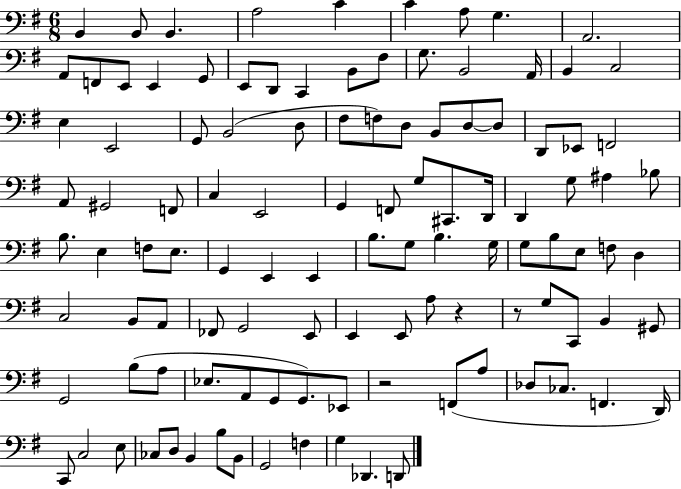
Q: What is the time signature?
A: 6/8